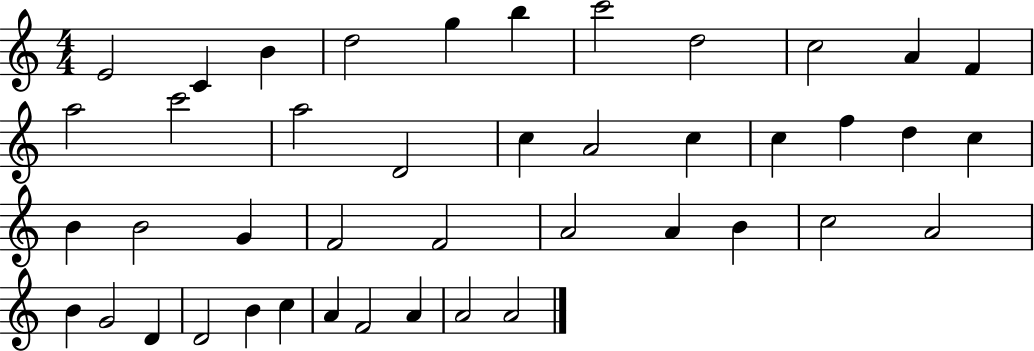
{
  \clef treble
  \numericTimeSignature
  \time 4/4
  \key c \major
  e'2 c'4 b'4 | d''2 g''4 b''4 | c'''2 d''2 | c''2 a'4 f'4 | \break a''2 c'''2 | a''2 d'2 | c''4 a'2 c''4 | c''4 f''4 d''4 c''4 | \break b'4 b'2 g'4 | f'2 f'2 | a'2 a'4 b'4 | c''2 a'2 | \break b'4 g'2 d'4 | d'2 b'4 c''4 | a'4 f'2 a'4 | a'2 a'2 | \break \bar "|."
}